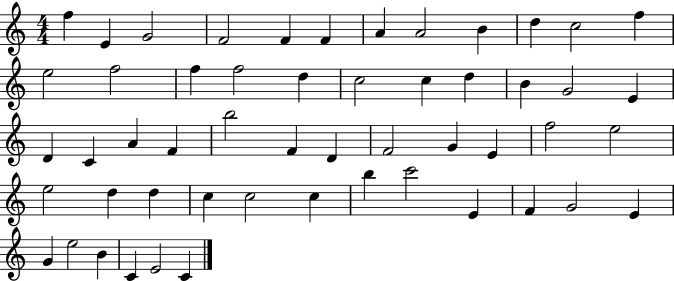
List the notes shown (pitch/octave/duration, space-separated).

F5/q E4/q G4/h F4/h F4/q F4/q A4/q A4/h B4/q D5/q C5/h F5/q E5/h F5/h F5/q F5/h D5/q C5/h C5/q D5/q B4/q G4/h E4/q D4/q C4/q A4/q F4/q B5/h F4/q D4/q F4/h G4/q E4/q F5/h E5/h E5/h D5/q D5/q C5/q C5/h C5/q B5/q C6/h E4/q F4/q G4/h E4/q G4/q E5/h B4/q C4/q E4/h C4/q